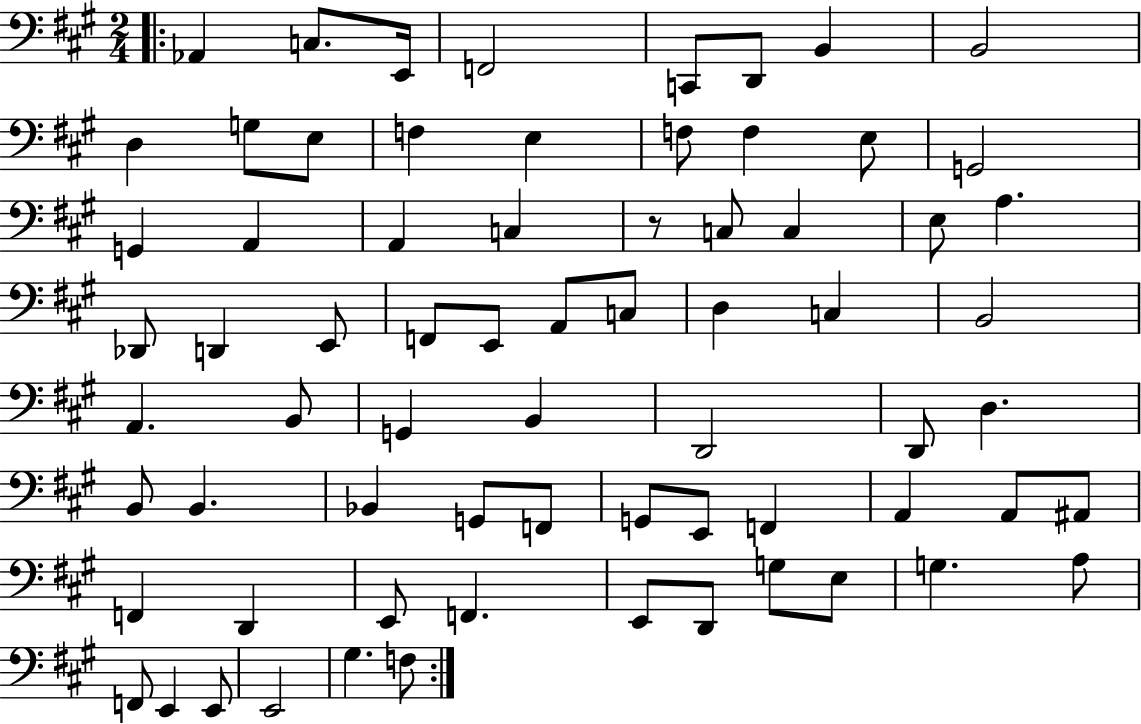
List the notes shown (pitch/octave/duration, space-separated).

Ab2/q C3/e. E2/s F2/h C2/e D2/e B2/q B2/h D3/q G3/e E3/e F3/q E3/q F3/e F3/q E3/e G2/h G2/q A2/q A2/q C3/q R/e C3/e C3/q E3/e A3/q. Db2/e D2/q E2/e F2/e E2/e A2/e C3/e D3/q C3/q B2/h A2/q. B2/e G2/q B2/q D2/h D2/e D3/q. B2/e B2/q. Bb2/q G2/e F2/e G2/e E2/e F2/q A2/q A2/e A#2/e F2/q D2/q E2/e F2/q. E2/e D2/e G3/e E3/e G3/q. A3/e F2/e E2/q E2/e E2/h G#3/q. F3/e